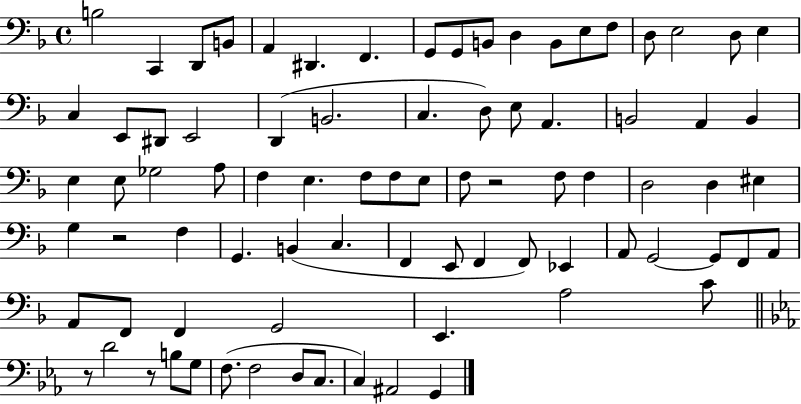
X:1
T:
M:C
L:1/8
K:F clef=bass
=B,4 C,,2 D,, =B,, | A,,2 ^D,,3 F,,3 | G,, G,, =B,, D,2 =B,, E, F, | D, E,4 D, E,2 |
C,2 E,, ^D,, E,,4 | (D,,2 =B,,6 | C,3 D,) E, A,,3 | =B,,4 A,,2 =B,,2 |
E,2 E, _G,4 A, | F,2 E,3 F, F, E, | F, z4 F, F,2 | D,4 D,2 ^E,2 |
G,2 z4 F,2 | G,,3 (=B,,2 C,3 | F,,2 E,, F,,2 F,,) _E,,2 | A,, G,,4- G,, F,, A,, |
A,, F,, F,,2 G,,4 | E,,3 A,4 C ||
K:Cm clef=bass
z D4 z =B, G, | (F,3/2 F,4 D, C,3/2 | C,2) ^A,,4 G,,2 |]